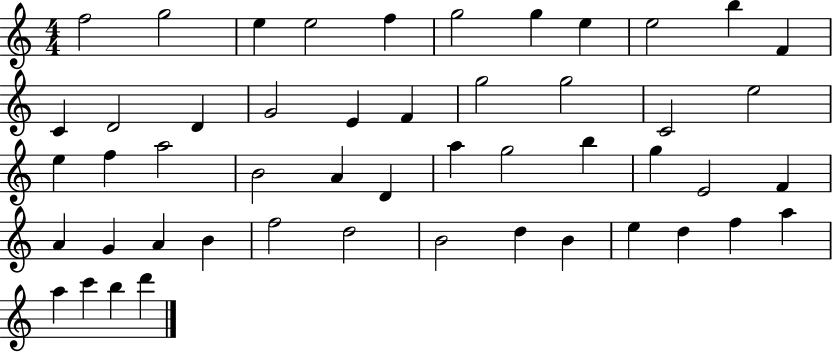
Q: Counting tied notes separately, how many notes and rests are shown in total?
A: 50